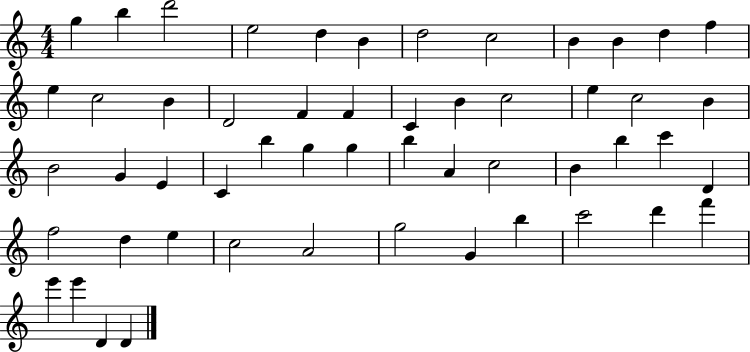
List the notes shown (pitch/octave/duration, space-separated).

G5/q B5/q D6/h E5/h D5/q B4/q D5/h C5/h B4/q B4/q D5/q F5/q E5/q C5/h B4/q D4/h F4/q F4/q C4/q B4/q C5/h E5/q C5/h B4/q B4/h G4/q E4/q C4/q B5/q G5/q G5/q B5/q A4/q C5/h B4/q B5/q C6/q D4/q F5/h D5/q E5/q C5/h A4/h G5/h G4/q B5/q C6/h D6/q F6/q E6/q E6/q D4/q D4/q